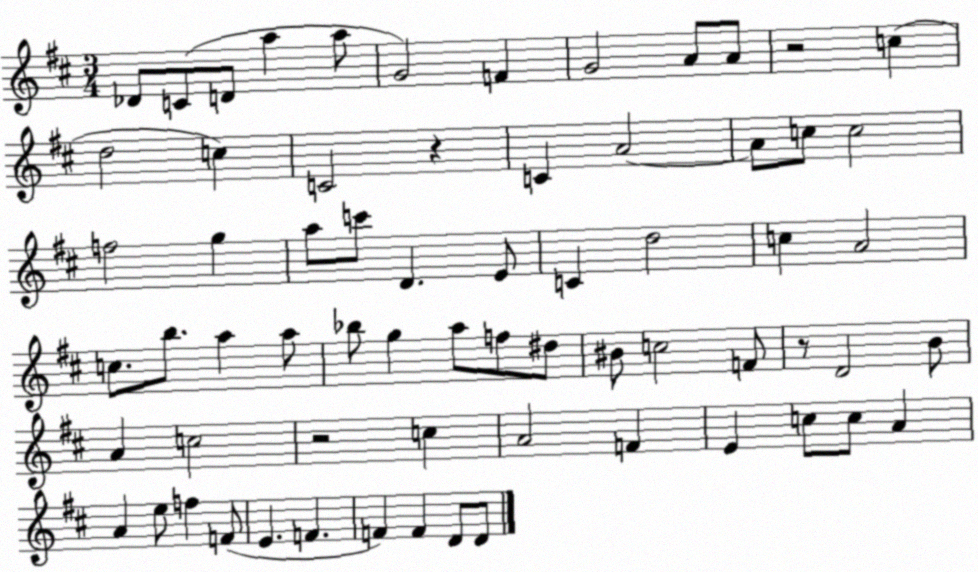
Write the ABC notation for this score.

X:1
T:
M:3/4
L:1/8
K:D
_D (=C =D a2 a | G4) =F2 | G4 A A | z4 (=c2 |
d4 =c2) | =C4 z2 | =C2 A4- | A =c =c4 |
=f4 g2 | a =c' D3 E | =C2 d4 | =c2 A4 |
=c3/2 b3/2 a2 a | _b g2 a =f ^d | ^B =c4 =F | z D4 B |
A2 =c4 | z4 =c2 | A4 =F2 | E2 =c =c A2 |
A2 e =f2 (=F | E3 =F3 | =F2) =F2 D D |]